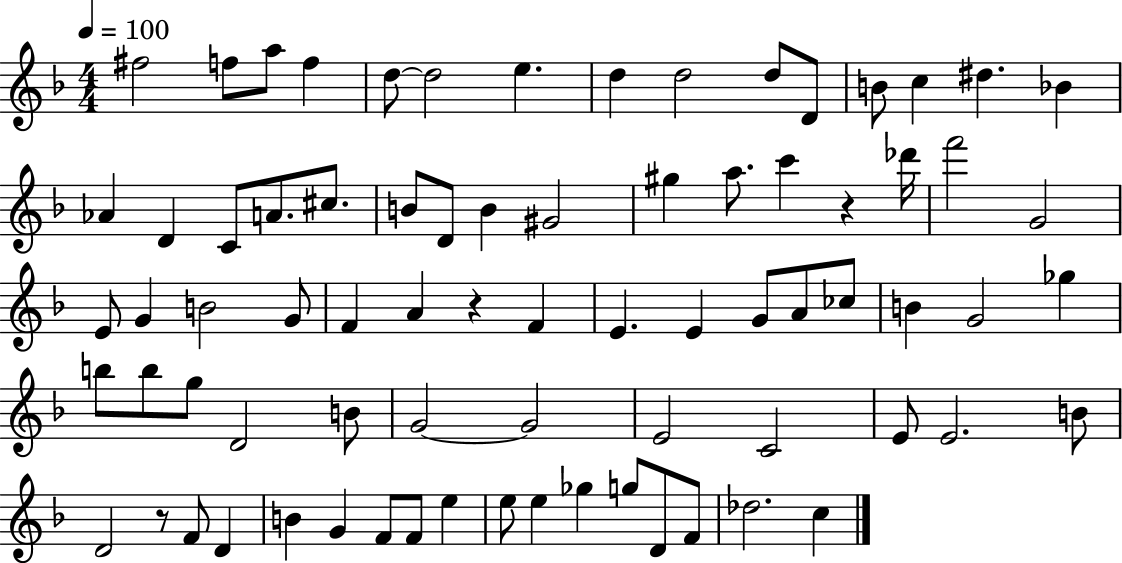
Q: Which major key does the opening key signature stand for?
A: F major